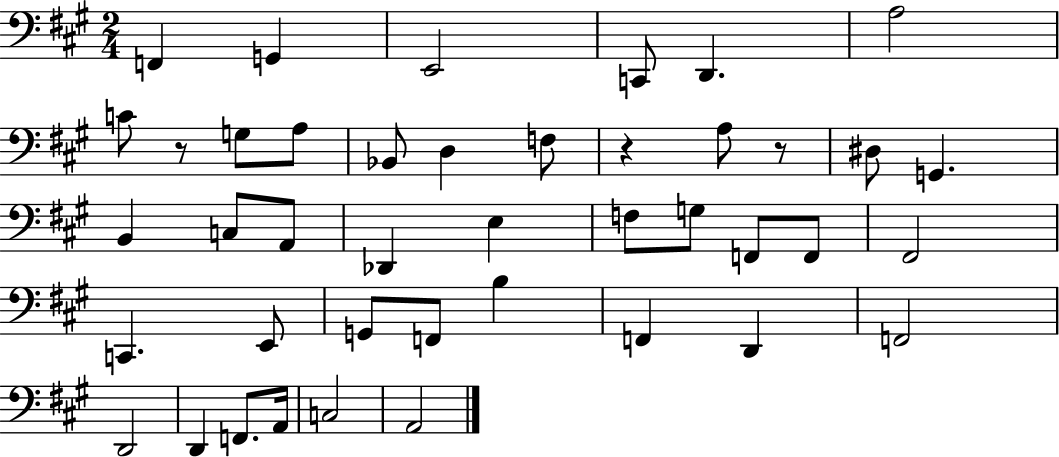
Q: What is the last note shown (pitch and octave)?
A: A2